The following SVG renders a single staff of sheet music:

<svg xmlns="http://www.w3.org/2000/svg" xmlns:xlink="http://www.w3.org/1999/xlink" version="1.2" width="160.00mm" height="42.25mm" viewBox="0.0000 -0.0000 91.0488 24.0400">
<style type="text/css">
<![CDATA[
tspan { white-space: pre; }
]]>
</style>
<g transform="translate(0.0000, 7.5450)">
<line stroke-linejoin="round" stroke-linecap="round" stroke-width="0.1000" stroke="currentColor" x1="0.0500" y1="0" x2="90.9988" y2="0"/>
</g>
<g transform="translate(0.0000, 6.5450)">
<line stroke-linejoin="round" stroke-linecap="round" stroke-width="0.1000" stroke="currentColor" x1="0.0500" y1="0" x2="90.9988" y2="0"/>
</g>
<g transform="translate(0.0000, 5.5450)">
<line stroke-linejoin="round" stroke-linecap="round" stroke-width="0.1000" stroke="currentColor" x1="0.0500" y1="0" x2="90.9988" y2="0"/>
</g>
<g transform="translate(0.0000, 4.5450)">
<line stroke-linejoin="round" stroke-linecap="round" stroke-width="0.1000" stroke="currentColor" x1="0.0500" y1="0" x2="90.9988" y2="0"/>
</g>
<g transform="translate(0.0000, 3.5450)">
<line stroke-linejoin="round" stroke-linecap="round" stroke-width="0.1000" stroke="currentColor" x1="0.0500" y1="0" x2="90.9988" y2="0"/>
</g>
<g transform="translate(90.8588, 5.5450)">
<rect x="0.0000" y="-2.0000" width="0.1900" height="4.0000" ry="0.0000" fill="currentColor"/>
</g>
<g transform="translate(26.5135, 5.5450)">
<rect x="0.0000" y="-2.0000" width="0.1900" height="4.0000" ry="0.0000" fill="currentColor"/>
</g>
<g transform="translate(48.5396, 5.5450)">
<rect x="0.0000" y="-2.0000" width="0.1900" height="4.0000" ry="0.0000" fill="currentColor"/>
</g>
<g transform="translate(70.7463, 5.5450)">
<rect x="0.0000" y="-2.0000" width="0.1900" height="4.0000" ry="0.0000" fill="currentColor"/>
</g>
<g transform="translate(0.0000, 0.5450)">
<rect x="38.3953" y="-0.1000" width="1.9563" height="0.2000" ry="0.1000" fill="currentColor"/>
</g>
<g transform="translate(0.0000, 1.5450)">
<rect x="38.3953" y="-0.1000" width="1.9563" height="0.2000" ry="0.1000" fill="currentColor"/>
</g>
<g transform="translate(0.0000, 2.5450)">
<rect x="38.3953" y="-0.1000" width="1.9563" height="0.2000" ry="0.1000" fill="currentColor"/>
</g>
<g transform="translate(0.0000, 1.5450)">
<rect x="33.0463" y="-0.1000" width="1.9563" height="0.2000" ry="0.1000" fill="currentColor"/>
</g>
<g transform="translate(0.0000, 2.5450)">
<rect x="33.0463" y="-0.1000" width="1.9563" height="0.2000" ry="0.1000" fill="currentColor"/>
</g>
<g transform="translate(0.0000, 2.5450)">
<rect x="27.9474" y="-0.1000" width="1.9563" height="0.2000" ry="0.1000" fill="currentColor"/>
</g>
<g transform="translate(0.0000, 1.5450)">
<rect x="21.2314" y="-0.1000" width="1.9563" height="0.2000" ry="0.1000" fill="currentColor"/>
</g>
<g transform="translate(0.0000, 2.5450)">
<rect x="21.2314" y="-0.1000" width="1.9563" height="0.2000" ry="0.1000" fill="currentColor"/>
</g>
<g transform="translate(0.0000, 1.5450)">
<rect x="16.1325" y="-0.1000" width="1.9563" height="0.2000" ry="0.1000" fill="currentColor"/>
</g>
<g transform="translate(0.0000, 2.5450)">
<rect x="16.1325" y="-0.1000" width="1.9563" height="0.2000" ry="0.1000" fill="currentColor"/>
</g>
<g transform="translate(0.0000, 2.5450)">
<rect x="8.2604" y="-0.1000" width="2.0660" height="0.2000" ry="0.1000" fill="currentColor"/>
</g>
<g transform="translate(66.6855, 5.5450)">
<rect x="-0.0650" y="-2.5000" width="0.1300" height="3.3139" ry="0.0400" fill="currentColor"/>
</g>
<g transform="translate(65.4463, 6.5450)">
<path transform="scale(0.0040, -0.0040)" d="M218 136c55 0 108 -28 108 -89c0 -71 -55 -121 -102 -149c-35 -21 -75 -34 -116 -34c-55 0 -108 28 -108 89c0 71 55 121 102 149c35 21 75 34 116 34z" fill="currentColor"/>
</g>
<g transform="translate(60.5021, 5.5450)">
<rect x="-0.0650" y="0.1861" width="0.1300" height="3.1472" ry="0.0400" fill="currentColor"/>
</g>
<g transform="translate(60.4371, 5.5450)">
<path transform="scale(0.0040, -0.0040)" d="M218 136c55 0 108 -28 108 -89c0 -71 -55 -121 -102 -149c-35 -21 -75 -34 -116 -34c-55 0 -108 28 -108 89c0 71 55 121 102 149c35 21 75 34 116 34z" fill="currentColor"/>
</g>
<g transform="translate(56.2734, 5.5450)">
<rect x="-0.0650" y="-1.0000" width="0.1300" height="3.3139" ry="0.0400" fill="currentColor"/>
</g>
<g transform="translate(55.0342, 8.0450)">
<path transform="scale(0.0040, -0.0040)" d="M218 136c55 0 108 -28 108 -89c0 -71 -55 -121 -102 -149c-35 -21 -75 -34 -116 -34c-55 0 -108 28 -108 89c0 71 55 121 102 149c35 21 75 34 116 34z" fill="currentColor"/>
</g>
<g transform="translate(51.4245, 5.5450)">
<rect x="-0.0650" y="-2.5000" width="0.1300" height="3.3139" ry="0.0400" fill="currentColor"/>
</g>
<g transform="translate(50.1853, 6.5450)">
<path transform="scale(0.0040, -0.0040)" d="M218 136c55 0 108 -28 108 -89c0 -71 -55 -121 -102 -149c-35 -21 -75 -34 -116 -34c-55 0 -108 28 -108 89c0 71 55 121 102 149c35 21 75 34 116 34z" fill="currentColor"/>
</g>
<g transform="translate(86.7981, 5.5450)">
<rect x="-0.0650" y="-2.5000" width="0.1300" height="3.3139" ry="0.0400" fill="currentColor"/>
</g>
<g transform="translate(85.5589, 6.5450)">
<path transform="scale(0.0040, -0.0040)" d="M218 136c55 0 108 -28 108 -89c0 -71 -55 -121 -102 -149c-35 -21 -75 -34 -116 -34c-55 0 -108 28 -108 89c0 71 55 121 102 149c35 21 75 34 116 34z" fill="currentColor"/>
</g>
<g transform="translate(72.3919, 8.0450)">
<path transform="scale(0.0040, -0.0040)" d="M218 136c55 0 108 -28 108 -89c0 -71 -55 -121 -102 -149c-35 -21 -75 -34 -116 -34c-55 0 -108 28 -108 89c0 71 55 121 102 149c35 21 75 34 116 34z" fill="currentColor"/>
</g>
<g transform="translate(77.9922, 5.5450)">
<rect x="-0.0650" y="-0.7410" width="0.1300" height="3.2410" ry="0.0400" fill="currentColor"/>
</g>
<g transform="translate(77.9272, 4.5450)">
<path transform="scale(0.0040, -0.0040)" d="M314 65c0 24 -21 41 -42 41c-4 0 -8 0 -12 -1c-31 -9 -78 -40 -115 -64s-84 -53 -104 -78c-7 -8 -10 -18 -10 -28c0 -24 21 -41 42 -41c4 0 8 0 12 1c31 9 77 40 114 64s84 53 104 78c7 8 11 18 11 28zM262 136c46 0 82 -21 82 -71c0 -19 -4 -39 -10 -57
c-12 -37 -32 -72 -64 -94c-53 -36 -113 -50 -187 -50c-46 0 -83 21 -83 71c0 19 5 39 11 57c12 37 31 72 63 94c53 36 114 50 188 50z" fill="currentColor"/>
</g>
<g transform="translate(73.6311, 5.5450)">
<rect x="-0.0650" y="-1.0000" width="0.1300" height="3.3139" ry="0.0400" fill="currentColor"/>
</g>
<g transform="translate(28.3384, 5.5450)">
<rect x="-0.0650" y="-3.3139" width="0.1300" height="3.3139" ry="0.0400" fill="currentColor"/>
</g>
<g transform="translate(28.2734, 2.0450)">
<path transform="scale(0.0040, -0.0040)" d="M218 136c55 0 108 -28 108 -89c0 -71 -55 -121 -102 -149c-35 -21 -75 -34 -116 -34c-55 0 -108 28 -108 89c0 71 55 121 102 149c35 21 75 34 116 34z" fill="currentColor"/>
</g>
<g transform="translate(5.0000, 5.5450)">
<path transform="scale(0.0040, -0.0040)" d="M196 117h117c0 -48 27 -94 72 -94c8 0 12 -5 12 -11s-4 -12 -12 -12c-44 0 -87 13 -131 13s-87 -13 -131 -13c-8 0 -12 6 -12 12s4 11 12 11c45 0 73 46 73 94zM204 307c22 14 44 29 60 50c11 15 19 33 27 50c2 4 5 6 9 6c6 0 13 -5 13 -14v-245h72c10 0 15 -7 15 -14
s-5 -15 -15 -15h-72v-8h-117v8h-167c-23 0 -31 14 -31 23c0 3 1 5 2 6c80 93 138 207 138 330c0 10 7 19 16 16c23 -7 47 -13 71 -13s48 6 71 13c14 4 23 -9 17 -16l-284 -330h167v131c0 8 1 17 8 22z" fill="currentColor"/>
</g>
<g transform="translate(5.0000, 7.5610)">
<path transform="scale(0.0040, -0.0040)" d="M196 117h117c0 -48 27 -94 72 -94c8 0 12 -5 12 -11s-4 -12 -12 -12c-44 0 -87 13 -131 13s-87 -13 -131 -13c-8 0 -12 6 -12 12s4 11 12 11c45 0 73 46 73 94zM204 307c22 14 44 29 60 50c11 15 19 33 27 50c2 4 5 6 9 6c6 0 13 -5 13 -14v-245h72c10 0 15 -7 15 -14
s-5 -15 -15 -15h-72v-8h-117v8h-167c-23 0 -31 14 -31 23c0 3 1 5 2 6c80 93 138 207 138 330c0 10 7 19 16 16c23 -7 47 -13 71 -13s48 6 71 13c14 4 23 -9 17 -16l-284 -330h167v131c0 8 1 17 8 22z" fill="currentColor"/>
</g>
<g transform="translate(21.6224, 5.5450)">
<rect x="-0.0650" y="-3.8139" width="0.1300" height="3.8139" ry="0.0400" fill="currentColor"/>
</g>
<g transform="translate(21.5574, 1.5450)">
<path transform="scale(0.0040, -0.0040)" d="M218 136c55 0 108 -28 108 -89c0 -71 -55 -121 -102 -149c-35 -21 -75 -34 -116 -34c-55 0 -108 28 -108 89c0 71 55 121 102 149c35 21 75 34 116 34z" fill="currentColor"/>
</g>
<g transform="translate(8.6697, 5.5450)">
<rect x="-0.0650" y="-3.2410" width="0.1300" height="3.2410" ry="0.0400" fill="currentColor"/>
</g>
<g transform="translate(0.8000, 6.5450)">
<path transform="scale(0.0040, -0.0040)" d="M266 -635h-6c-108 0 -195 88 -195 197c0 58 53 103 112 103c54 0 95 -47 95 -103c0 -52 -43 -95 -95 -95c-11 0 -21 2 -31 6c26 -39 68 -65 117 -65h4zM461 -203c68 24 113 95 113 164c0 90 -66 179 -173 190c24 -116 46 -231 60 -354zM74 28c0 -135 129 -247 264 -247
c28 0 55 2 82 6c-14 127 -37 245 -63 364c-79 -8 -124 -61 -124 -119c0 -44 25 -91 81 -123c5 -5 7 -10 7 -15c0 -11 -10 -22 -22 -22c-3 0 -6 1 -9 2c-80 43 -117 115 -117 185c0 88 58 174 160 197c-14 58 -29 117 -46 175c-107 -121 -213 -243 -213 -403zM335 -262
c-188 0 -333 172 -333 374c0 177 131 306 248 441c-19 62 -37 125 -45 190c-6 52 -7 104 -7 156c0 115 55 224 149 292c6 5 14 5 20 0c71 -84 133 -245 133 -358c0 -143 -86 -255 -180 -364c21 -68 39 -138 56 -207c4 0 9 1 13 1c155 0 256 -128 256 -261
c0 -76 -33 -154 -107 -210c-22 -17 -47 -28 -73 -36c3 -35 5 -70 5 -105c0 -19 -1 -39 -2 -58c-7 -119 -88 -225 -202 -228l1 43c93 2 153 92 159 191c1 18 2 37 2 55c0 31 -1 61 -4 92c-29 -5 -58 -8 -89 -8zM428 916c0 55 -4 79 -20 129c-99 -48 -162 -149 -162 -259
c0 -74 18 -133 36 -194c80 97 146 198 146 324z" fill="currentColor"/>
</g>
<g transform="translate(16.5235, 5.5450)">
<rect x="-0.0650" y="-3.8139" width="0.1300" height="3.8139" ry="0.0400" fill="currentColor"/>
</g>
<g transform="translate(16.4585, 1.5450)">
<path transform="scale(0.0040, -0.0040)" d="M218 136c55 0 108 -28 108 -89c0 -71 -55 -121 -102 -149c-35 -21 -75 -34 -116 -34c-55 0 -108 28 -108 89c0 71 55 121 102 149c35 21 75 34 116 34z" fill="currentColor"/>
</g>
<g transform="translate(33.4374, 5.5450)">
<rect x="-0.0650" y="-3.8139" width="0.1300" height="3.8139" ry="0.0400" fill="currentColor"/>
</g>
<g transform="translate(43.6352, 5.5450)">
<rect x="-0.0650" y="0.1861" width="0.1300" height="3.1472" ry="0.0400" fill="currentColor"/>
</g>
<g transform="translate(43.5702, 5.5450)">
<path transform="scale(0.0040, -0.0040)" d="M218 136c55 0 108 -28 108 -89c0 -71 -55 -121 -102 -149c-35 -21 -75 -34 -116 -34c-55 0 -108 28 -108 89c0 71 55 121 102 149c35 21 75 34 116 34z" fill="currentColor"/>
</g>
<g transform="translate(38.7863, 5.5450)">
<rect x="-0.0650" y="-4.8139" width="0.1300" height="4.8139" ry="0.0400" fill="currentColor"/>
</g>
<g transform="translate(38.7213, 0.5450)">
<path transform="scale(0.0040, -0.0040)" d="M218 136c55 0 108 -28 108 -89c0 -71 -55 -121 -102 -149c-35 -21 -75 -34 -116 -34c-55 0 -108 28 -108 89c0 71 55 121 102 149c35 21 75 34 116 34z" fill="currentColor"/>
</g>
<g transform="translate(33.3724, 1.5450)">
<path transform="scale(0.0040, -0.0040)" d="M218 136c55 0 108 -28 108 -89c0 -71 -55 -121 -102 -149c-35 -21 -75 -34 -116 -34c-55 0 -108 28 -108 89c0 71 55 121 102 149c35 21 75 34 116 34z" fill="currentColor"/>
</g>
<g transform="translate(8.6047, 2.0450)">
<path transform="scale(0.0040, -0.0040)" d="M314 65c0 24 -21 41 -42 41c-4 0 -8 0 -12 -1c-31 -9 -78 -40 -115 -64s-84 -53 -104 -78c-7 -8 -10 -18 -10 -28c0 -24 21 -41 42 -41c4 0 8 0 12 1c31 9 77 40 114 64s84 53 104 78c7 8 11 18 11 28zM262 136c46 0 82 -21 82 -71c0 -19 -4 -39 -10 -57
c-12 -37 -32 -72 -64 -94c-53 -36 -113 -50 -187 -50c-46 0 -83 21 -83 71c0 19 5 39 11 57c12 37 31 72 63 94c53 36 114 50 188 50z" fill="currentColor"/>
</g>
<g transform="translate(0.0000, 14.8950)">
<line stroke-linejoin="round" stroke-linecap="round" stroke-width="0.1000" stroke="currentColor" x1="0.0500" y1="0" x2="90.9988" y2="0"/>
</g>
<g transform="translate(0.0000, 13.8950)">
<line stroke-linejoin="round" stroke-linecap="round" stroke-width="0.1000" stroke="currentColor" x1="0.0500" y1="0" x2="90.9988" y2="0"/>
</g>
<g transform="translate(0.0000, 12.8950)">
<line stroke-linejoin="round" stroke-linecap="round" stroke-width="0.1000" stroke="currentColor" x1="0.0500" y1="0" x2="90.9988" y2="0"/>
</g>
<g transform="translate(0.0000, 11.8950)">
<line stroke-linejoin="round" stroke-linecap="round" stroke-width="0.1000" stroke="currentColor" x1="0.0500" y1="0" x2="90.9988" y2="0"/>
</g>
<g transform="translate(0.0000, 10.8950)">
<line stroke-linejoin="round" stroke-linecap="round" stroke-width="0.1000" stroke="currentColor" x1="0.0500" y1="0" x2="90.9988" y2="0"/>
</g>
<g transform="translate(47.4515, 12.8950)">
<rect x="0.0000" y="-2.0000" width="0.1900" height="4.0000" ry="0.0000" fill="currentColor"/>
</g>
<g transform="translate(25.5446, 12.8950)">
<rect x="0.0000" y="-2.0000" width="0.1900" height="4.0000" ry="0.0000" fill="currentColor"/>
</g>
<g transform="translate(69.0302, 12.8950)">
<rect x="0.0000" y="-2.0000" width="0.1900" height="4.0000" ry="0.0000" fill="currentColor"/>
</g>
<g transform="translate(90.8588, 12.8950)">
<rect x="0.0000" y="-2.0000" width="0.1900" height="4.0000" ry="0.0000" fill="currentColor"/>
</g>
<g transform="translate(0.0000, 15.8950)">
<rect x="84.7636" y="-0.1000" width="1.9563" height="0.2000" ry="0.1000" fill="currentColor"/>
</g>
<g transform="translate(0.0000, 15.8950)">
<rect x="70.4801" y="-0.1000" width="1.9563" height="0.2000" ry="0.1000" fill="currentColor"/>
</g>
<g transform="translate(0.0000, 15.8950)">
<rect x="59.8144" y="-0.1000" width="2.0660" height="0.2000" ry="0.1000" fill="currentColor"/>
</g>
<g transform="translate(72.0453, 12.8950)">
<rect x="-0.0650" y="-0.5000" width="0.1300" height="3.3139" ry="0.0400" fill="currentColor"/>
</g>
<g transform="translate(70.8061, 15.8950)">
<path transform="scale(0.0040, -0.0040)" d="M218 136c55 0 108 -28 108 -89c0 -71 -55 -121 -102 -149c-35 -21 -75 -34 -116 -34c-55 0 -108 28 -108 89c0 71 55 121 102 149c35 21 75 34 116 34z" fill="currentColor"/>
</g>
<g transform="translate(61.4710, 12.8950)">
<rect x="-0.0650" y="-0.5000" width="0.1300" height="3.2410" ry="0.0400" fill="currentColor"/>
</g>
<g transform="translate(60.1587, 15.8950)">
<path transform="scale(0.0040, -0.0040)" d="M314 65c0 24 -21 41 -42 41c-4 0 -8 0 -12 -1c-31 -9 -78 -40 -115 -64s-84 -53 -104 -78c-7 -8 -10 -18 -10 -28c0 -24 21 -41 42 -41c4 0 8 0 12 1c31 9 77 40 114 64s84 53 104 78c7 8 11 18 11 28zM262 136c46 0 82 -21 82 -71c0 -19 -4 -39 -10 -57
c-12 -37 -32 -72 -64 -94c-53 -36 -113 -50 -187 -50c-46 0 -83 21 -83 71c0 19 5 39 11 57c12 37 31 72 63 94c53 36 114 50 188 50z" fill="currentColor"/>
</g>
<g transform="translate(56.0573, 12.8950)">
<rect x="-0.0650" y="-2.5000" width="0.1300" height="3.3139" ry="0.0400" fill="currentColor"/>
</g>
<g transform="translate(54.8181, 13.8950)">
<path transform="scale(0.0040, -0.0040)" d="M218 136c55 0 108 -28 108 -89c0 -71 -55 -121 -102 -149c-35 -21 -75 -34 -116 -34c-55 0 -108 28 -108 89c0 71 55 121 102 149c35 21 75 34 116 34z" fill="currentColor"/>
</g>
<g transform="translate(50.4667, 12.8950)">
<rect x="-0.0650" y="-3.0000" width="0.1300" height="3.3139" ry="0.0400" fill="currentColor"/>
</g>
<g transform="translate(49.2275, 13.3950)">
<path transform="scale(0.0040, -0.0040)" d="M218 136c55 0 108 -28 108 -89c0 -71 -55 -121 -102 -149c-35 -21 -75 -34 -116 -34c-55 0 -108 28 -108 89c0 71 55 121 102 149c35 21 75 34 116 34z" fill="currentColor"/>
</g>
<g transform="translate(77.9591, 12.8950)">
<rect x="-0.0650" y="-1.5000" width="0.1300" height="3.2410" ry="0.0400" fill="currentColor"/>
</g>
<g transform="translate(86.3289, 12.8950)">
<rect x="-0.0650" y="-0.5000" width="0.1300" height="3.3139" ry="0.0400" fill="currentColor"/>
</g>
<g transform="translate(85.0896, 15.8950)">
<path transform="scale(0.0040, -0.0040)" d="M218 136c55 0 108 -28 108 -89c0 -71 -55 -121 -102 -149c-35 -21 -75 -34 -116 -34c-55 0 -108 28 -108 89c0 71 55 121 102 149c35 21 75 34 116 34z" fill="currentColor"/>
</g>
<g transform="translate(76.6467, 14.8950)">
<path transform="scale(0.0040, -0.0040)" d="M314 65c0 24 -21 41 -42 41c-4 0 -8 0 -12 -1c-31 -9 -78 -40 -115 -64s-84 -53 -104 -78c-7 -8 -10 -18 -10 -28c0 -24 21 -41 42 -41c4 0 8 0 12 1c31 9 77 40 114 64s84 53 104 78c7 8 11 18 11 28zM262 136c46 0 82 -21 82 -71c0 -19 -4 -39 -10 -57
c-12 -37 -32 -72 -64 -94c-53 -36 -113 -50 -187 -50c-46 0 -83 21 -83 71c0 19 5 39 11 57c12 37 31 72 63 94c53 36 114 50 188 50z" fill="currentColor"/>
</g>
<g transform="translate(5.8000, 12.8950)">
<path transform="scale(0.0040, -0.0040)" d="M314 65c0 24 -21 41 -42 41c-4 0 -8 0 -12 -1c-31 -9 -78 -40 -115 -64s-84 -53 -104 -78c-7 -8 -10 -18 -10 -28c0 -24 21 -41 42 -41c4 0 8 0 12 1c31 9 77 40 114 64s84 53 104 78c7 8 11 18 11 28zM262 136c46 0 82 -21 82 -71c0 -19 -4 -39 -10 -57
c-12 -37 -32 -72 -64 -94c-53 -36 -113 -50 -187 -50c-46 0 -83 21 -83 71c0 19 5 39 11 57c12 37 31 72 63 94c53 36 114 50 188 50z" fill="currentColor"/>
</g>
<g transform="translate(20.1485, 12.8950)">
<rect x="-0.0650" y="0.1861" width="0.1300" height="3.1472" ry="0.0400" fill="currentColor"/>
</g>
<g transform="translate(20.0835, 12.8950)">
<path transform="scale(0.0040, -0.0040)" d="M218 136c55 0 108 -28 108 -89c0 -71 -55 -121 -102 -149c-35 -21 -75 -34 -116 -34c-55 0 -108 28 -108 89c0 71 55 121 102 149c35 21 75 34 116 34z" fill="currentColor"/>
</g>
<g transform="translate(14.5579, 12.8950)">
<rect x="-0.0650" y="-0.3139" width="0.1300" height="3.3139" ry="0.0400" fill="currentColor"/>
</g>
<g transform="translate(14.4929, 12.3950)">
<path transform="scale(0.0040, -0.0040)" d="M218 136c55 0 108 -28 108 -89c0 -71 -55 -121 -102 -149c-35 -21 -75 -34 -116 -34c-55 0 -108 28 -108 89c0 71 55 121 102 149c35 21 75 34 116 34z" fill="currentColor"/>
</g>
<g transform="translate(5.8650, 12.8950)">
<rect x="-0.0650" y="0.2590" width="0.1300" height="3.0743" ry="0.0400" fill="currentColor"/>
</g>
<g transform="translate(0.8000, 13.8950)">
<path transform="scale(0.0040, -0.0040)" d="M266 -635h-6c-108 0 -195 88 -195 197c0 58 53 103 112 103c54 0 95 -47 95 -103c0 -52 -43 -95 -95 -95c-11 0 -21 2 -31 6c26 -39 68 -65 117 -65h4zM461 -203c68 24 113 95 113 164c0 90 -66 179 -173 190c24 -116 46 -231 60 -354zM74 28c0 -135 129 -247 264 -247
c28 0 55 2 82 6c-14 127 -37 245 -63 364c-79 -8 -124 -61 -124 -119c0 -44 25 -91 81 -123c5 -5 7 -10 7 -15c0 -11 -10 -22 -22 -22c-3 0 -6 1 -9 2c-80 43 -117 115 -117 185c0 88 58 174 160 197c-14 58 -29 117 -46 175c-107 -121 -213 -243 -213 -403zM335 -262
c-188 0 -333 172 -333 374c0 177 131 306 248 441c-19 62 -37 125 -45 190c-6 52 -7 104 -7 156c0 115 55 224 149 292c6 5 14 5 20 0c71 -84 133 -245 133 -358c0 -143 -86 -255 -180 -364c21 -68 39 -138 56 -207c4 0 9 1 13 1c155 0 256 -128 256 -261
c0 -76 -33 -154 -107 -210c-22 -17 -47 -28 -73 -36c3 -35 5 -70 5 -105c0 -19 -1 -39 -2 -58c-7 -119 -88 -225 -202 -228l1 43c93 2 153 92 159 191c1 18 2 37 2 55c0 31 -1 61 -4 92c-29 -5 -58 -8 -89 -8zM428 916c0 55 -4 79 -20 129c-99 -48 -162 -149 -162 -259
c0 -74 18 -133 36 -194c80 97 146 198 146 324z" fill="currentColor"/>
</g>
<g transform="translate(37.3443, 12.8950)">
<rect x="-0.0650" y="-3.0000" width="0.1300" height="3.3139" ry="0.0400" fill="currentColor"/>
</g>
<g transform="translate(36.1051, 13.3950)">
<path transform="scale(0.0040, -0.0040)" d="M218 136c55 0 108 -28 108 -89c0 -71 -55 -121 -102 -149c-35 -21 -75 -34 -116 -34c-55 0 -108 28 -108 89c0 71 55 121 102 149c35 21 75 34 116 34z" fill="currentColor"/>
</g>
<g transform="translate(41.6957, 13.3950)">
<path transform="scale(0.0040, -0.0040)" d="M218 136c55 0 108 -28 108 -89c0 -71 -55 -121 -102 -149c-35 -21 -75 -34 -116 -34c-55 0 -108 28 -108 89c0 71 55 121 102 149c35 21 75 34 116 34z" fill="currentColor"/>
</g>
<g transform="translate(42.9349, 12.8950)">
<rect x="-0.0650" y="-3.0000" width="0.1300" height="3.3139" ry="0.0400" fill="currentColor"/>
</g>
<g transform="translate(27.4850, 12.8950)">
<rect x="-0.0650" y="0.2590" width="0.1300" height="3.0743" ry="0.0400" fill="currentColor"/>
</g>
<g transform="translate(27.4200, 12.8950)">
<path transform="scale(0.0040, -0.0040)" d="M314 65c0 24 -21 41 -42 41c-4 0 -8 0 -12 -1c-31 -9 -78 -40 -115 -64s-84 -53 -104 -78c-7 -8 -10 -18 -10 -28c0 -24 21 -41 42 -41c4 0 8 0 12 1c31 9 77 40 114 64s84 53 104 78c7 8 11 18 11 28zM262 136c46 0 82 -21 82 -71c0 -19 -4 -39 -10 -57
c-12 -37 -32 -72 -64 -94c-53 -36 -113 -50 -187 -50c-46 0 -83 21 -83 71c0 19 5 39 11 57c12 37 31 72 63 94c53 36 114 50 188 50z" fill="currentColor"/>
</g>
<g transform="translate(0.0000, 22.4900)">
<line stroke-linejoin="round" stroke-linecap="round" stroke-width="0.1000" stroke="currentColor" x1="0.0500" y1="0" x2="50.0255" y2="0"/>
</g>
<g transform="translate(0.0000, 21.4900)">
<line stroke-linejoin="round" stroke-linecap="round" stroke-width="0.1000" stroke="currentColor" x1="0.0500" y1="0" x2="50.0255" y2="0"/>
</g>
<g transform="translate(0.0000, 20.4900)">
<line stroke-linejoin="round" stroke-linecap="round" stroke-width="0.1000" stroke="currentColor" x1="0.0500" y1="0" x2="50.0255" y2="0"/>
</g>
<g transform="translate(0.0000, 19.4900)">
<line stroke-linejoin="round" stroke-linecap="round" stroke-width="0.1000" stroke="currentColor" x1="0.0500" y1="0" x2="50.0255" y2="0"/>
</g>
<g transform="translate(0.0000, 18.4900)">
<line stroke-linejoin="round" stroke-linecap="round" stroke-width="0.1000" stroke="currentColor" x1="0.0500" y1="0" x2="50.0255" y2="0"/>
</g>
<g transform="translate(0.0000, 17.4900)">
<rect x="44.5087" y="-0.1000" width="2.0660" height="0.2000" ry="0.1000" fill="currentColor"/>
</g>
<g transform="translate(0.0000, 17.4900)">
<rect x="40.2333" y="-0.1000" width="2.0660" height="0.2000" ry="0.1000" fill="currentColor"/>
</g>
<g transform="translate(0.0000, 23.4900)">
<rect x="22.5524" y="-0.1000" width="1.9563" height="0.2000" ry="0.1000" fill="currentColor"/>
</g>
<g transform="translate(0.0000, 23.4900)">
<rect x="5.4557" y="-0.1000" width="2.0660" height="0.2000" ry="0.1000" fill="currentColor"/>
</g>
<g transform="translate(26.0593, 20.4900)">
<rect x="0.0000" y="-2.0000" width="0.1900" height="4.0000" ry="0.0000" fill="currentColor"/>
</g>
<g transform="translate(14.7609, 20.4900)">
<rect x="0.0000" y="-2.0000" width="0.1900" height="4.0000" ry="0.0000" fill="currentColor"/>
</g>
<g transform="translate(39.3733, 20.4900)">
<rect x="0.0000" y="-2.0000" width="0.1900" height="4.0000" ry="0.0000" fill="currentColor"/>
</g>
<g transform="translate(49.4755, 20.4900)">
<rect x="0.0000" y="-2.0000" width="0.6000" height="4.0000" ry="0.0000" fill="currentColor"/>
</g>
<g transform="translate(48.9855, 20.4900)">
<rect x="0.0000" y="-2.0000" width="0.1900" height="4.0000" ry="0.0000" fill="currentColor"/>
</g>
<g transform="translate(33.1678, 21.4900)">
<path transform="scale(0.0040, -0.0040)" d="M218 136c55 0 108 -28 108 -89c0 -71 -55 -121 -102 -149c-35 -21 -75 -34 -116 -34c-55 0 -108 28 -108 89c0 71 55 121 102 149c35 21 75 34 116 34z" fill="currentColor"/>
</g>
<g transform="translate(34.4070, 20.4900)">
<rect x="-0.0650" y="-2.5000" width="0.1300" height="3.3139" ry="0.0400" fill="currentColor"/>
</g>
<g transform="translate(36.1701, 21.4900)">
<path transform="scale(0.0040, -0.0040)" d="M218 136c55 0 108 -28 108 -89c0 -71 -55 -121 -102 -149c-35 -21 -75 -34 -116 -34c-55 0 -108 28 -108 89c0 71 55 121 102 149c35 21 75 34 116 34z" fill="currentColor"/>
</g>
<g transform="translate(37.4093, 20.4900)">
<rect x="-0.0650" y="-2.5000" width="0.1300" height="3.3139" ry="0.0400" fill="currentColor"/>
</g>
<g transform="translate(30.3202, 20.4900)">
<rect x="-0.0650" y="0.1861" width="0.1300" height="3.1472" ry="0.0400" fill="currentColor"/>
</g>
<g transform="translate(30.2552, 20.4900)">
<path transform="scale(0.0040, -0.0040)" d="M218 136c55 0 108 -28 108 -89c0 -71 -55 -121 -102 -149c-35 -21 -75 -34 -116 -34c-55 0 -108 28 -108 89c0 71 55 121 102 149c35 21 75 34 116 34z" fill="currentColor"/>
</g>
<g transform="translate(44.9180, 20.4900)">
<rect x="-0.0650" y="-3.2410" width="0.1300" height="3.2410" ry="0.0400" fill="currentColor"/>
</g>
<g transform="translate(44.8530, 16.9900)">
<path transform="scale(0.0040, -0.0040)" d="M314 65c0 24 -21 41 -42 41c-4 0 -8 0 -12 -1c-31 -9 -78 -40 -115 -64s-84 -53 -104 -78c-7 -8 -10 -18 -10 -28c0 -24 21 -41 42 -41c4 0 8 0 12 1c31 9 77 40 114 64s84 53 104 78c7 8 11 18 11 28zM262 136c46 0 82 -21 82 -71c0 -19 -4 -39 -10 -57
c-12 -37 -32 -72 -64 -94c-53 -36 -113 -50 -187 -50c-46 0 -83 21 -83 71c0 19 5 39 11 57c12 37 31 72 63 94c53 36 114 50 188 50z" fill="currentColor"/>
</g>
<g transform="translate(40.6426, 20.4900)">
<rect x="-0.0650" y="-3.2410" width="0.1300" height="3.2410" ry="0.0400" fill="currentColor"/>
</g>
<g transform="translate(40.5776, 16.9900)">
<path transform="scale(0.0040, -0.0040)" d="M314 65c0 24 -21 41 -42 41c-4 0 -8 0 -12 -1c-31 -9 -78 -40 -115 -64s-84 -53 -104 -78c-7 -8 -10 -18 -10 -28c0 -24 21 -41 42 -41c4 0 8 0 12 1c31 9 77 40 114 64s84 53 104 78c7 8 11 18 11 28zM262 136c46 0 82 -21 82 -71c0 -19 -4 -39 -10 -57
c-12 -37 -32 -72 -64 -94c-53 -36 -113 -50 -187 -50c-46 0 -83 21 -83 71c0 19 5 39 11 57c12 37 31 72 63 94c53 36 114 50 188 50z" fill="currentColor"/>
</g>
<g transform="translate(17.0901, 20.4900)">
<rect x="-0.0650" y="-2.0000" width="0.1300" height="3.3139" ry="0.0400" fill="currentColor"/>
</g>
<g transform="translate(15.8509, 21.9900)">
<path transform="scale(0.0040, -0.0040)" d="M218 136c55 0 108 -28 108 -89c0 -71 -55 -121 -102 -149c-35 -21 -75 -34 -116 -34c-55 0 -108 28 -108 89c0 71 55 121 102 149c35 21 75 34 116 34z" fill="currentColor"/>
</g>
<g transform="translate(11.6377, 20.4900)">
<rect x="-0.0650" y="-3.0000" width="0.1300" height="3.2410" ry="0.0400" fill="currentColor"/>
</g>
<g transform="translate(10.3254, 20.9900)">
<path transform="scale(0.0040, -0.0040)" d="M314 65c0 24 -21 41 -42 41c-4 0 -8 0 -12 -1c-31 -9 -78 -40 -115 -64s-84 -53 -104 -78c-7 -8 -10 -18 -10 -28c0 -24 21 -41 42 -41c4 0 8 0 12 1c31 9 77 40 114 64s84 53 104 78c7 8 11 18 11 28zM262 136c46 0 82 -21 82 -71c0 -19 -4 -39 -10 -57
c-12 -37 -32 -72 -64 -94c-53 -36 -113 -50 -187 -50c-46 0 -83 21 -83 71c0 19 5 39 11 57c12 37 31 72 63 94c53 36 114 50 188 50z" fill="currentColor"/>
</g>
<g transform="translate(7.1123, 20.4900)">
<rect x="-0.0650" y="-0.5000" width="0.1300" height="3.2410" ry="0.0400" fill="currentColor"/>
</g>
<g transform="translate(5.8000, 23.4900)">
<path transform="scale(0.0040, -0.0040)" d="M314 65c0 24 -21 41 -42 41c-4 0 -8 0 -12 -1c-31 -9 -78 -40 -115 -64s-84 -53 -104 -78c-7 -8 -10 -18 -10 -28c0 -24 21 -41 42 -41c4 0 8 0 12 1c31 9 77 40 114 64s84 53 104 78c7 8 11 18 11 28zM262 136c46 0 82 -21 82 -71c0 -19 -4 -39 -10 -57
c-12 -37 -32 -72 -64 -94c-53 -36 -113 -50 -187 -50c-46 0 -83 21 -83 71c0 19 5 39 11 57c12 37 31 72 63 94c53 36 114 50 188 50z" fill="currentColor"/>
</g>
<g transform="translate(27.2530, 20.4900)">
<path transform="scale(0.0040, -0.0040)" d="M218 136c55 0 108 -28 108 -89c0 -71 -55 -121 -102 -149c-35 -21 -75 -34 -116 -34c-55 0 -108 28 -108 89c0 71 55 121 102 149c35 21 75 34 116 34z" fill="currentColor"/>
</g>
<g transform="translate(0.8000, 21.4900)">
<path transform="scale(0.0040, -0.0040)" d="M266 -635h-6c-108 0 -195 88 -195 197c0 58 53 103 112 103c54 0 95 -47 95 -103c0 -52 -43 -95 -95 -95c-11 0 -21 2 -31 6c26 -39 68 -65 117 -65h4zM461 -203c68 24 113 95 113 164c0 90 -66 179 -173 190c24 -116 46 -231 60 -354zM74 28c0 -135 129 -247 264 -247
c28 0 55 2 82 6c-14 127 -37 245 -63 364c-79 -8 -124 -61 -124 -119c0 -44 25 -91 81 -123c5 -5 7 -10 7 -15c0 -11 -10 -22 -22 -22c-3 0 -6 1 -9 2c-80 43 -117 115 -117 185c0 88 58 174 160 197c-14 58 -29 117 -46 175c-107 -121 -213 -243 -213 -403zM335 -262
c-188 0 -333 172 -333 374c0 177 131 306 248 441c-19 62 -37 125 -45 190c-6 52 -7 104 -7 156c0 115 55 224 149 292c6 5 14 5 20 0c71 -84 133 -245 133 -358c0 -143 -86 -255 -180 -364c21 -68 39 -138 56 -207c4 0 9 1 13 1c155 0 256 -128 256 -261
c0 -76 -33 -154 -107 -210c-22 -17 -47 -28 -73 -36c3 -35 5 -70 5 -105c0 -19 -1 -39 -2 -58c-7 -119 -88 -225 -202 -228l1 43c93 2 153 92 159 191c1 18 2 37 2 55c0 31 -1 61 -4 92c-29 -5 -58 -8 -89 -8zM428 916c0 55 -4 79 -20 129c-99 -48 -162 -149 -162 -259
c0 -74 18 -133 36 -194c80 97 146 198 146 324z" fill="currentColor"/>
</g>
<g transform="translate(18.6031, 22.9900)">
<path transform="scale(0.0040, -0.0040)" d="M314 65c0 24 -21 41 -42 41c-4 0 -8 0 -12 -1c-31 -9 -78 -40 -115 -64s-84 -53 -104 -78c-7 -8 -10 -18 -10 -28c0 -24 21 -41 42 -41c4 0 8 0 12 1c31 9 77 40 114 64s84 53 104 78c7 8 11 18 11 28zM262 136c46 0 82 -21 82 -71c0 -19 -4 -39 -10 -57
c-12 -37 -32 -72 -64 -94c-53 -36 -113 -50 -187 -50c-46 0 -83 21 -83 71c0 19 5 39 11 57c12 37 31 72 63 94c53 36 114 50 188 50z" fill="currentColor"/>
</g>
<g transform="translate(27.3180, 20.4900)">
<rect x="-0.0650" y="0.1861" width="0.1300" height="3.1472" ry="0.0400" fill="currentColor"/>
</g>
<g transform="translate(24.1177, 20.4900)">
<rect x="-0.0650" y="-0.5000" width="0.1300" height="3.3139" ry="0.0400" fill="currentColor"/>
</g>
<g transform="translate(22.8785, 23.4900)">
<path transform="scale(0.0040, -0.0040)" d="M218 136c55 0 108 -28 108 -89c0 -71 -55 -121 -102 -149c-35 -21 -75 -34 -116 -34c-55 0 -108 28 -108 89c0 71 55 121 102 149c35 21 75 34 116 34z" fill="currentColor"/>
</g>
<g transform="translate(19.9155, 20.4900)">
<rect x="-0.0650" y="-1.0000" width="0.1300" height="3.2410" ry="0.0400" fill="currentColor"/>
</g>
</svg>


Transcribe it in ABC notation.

X:1
T:
M:4/4
L:1/8
K:C
b4 c'2 c'2 | b2 c'2 e'2 B2 | G2 D2 B2 G2 | D2 d4 G2 |
B4 c2 B2 | B4 A2 A2 | A2 G2 C4 | C2 E4 C2 |
C4 A4 | F2 D4 C2 | B2 B2 G2 G2 | b4 b4 |]